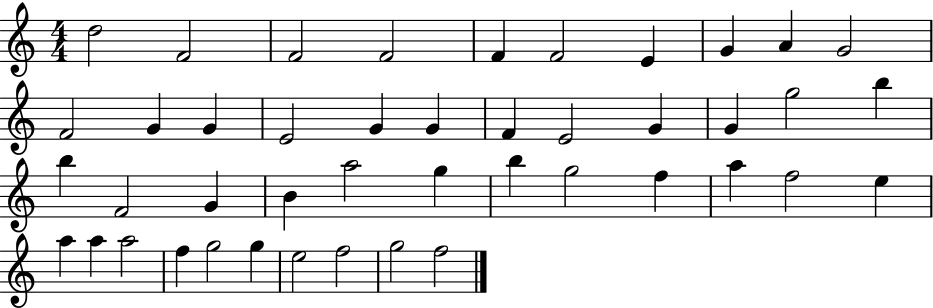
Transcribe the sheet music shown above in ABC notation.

X:1
T:
M:4/4
L:1/8
K:C
d4 F4 | F4 F4 | F2 F4 E2 | G2 A2 G4 |
F4 G2 G2 | E4 G2 G2 | F2 E4 G2 | G2 g4 b2 |
b2 F4 G2 | B2 a4 g2 | b2 g4 f2 | a2 f4 e2 |
a2 a2 a4 | f2 g4 g2 | e4 f4 | g4 f4 |]